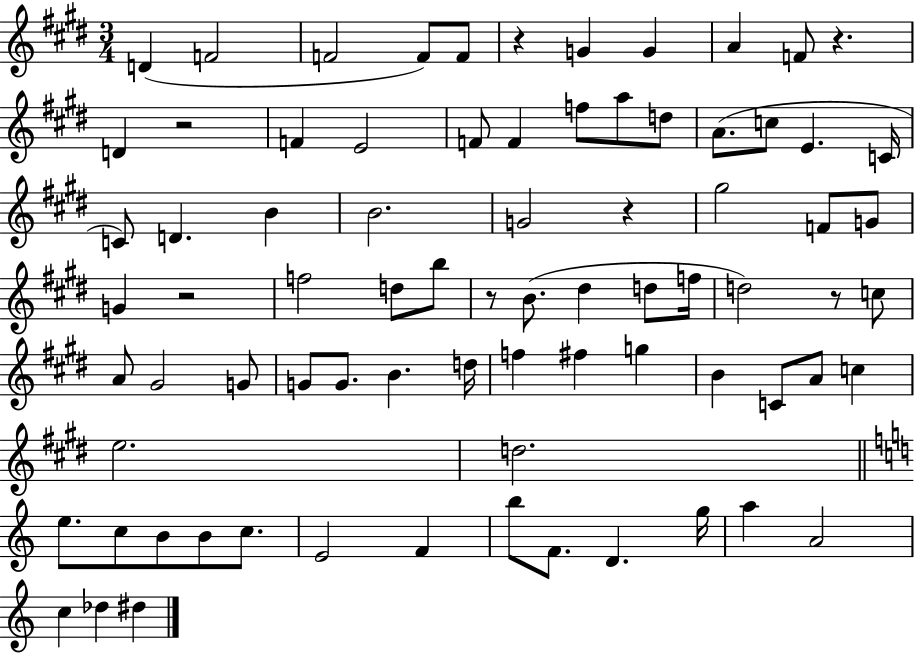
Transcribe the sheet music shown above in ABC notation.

X:1
T:
M:3/4
L:1/8
K:E
(=D2 =F4 | =F4 =F) =F | z2 =G2 =G2 | A2 =F z3 |
=D2 z4 | =F2 E4 | =F =F2 =f a =d | (A3/2 =c E3 =C/2 |
=C) =D3 B2 | B6 | =G4 z2 | g4 =F =G |
=G2 z4 | =f4 =d b | z (B3/2 d2 =d =f/2 | =d4) z =c |
A G4 =G | =G =G3/2 B3 =d/2 | =f2 ^f2 =g2 | B2 =C A =c2 |
e6 | =d6 ||
K:C
e3/2 c B B c3/2 | E4 F2 | b F3/2 D3 g/2 | a2 A4 |
c2 _d2 ^d2 |]